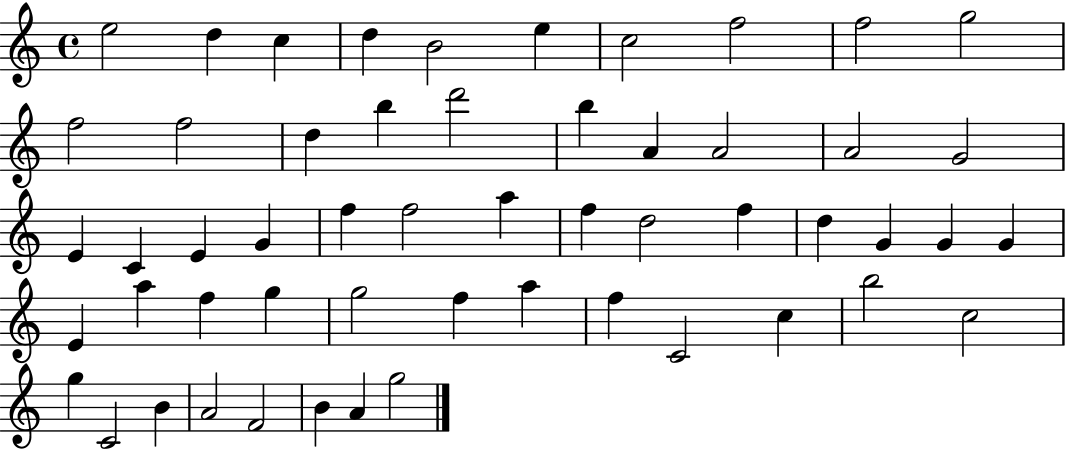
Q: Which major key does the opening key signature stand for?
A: C major